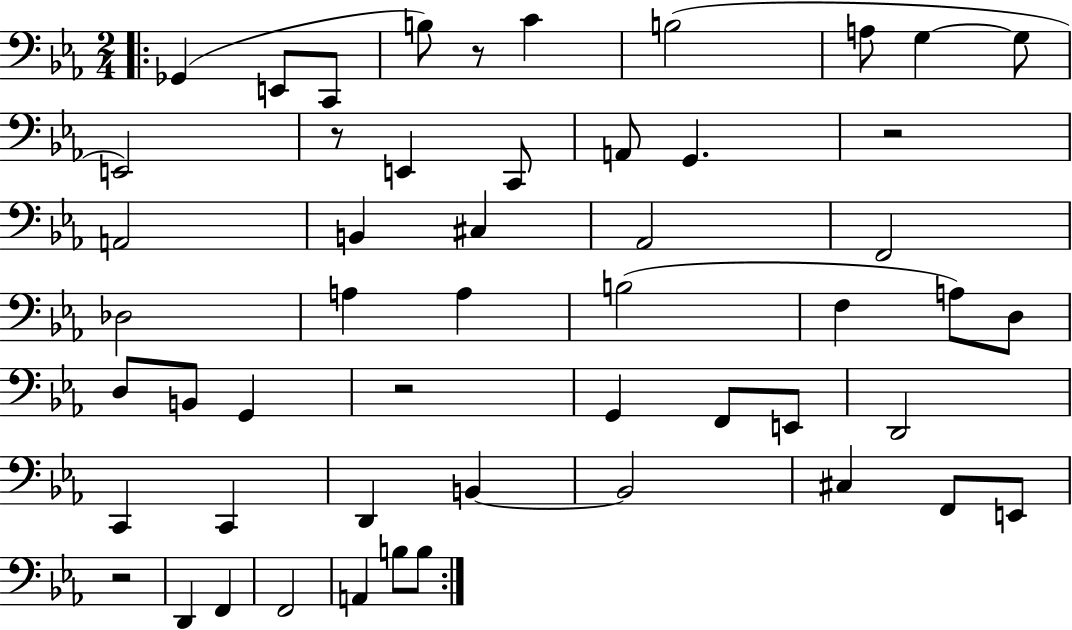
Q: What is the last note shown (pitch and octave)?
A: B3